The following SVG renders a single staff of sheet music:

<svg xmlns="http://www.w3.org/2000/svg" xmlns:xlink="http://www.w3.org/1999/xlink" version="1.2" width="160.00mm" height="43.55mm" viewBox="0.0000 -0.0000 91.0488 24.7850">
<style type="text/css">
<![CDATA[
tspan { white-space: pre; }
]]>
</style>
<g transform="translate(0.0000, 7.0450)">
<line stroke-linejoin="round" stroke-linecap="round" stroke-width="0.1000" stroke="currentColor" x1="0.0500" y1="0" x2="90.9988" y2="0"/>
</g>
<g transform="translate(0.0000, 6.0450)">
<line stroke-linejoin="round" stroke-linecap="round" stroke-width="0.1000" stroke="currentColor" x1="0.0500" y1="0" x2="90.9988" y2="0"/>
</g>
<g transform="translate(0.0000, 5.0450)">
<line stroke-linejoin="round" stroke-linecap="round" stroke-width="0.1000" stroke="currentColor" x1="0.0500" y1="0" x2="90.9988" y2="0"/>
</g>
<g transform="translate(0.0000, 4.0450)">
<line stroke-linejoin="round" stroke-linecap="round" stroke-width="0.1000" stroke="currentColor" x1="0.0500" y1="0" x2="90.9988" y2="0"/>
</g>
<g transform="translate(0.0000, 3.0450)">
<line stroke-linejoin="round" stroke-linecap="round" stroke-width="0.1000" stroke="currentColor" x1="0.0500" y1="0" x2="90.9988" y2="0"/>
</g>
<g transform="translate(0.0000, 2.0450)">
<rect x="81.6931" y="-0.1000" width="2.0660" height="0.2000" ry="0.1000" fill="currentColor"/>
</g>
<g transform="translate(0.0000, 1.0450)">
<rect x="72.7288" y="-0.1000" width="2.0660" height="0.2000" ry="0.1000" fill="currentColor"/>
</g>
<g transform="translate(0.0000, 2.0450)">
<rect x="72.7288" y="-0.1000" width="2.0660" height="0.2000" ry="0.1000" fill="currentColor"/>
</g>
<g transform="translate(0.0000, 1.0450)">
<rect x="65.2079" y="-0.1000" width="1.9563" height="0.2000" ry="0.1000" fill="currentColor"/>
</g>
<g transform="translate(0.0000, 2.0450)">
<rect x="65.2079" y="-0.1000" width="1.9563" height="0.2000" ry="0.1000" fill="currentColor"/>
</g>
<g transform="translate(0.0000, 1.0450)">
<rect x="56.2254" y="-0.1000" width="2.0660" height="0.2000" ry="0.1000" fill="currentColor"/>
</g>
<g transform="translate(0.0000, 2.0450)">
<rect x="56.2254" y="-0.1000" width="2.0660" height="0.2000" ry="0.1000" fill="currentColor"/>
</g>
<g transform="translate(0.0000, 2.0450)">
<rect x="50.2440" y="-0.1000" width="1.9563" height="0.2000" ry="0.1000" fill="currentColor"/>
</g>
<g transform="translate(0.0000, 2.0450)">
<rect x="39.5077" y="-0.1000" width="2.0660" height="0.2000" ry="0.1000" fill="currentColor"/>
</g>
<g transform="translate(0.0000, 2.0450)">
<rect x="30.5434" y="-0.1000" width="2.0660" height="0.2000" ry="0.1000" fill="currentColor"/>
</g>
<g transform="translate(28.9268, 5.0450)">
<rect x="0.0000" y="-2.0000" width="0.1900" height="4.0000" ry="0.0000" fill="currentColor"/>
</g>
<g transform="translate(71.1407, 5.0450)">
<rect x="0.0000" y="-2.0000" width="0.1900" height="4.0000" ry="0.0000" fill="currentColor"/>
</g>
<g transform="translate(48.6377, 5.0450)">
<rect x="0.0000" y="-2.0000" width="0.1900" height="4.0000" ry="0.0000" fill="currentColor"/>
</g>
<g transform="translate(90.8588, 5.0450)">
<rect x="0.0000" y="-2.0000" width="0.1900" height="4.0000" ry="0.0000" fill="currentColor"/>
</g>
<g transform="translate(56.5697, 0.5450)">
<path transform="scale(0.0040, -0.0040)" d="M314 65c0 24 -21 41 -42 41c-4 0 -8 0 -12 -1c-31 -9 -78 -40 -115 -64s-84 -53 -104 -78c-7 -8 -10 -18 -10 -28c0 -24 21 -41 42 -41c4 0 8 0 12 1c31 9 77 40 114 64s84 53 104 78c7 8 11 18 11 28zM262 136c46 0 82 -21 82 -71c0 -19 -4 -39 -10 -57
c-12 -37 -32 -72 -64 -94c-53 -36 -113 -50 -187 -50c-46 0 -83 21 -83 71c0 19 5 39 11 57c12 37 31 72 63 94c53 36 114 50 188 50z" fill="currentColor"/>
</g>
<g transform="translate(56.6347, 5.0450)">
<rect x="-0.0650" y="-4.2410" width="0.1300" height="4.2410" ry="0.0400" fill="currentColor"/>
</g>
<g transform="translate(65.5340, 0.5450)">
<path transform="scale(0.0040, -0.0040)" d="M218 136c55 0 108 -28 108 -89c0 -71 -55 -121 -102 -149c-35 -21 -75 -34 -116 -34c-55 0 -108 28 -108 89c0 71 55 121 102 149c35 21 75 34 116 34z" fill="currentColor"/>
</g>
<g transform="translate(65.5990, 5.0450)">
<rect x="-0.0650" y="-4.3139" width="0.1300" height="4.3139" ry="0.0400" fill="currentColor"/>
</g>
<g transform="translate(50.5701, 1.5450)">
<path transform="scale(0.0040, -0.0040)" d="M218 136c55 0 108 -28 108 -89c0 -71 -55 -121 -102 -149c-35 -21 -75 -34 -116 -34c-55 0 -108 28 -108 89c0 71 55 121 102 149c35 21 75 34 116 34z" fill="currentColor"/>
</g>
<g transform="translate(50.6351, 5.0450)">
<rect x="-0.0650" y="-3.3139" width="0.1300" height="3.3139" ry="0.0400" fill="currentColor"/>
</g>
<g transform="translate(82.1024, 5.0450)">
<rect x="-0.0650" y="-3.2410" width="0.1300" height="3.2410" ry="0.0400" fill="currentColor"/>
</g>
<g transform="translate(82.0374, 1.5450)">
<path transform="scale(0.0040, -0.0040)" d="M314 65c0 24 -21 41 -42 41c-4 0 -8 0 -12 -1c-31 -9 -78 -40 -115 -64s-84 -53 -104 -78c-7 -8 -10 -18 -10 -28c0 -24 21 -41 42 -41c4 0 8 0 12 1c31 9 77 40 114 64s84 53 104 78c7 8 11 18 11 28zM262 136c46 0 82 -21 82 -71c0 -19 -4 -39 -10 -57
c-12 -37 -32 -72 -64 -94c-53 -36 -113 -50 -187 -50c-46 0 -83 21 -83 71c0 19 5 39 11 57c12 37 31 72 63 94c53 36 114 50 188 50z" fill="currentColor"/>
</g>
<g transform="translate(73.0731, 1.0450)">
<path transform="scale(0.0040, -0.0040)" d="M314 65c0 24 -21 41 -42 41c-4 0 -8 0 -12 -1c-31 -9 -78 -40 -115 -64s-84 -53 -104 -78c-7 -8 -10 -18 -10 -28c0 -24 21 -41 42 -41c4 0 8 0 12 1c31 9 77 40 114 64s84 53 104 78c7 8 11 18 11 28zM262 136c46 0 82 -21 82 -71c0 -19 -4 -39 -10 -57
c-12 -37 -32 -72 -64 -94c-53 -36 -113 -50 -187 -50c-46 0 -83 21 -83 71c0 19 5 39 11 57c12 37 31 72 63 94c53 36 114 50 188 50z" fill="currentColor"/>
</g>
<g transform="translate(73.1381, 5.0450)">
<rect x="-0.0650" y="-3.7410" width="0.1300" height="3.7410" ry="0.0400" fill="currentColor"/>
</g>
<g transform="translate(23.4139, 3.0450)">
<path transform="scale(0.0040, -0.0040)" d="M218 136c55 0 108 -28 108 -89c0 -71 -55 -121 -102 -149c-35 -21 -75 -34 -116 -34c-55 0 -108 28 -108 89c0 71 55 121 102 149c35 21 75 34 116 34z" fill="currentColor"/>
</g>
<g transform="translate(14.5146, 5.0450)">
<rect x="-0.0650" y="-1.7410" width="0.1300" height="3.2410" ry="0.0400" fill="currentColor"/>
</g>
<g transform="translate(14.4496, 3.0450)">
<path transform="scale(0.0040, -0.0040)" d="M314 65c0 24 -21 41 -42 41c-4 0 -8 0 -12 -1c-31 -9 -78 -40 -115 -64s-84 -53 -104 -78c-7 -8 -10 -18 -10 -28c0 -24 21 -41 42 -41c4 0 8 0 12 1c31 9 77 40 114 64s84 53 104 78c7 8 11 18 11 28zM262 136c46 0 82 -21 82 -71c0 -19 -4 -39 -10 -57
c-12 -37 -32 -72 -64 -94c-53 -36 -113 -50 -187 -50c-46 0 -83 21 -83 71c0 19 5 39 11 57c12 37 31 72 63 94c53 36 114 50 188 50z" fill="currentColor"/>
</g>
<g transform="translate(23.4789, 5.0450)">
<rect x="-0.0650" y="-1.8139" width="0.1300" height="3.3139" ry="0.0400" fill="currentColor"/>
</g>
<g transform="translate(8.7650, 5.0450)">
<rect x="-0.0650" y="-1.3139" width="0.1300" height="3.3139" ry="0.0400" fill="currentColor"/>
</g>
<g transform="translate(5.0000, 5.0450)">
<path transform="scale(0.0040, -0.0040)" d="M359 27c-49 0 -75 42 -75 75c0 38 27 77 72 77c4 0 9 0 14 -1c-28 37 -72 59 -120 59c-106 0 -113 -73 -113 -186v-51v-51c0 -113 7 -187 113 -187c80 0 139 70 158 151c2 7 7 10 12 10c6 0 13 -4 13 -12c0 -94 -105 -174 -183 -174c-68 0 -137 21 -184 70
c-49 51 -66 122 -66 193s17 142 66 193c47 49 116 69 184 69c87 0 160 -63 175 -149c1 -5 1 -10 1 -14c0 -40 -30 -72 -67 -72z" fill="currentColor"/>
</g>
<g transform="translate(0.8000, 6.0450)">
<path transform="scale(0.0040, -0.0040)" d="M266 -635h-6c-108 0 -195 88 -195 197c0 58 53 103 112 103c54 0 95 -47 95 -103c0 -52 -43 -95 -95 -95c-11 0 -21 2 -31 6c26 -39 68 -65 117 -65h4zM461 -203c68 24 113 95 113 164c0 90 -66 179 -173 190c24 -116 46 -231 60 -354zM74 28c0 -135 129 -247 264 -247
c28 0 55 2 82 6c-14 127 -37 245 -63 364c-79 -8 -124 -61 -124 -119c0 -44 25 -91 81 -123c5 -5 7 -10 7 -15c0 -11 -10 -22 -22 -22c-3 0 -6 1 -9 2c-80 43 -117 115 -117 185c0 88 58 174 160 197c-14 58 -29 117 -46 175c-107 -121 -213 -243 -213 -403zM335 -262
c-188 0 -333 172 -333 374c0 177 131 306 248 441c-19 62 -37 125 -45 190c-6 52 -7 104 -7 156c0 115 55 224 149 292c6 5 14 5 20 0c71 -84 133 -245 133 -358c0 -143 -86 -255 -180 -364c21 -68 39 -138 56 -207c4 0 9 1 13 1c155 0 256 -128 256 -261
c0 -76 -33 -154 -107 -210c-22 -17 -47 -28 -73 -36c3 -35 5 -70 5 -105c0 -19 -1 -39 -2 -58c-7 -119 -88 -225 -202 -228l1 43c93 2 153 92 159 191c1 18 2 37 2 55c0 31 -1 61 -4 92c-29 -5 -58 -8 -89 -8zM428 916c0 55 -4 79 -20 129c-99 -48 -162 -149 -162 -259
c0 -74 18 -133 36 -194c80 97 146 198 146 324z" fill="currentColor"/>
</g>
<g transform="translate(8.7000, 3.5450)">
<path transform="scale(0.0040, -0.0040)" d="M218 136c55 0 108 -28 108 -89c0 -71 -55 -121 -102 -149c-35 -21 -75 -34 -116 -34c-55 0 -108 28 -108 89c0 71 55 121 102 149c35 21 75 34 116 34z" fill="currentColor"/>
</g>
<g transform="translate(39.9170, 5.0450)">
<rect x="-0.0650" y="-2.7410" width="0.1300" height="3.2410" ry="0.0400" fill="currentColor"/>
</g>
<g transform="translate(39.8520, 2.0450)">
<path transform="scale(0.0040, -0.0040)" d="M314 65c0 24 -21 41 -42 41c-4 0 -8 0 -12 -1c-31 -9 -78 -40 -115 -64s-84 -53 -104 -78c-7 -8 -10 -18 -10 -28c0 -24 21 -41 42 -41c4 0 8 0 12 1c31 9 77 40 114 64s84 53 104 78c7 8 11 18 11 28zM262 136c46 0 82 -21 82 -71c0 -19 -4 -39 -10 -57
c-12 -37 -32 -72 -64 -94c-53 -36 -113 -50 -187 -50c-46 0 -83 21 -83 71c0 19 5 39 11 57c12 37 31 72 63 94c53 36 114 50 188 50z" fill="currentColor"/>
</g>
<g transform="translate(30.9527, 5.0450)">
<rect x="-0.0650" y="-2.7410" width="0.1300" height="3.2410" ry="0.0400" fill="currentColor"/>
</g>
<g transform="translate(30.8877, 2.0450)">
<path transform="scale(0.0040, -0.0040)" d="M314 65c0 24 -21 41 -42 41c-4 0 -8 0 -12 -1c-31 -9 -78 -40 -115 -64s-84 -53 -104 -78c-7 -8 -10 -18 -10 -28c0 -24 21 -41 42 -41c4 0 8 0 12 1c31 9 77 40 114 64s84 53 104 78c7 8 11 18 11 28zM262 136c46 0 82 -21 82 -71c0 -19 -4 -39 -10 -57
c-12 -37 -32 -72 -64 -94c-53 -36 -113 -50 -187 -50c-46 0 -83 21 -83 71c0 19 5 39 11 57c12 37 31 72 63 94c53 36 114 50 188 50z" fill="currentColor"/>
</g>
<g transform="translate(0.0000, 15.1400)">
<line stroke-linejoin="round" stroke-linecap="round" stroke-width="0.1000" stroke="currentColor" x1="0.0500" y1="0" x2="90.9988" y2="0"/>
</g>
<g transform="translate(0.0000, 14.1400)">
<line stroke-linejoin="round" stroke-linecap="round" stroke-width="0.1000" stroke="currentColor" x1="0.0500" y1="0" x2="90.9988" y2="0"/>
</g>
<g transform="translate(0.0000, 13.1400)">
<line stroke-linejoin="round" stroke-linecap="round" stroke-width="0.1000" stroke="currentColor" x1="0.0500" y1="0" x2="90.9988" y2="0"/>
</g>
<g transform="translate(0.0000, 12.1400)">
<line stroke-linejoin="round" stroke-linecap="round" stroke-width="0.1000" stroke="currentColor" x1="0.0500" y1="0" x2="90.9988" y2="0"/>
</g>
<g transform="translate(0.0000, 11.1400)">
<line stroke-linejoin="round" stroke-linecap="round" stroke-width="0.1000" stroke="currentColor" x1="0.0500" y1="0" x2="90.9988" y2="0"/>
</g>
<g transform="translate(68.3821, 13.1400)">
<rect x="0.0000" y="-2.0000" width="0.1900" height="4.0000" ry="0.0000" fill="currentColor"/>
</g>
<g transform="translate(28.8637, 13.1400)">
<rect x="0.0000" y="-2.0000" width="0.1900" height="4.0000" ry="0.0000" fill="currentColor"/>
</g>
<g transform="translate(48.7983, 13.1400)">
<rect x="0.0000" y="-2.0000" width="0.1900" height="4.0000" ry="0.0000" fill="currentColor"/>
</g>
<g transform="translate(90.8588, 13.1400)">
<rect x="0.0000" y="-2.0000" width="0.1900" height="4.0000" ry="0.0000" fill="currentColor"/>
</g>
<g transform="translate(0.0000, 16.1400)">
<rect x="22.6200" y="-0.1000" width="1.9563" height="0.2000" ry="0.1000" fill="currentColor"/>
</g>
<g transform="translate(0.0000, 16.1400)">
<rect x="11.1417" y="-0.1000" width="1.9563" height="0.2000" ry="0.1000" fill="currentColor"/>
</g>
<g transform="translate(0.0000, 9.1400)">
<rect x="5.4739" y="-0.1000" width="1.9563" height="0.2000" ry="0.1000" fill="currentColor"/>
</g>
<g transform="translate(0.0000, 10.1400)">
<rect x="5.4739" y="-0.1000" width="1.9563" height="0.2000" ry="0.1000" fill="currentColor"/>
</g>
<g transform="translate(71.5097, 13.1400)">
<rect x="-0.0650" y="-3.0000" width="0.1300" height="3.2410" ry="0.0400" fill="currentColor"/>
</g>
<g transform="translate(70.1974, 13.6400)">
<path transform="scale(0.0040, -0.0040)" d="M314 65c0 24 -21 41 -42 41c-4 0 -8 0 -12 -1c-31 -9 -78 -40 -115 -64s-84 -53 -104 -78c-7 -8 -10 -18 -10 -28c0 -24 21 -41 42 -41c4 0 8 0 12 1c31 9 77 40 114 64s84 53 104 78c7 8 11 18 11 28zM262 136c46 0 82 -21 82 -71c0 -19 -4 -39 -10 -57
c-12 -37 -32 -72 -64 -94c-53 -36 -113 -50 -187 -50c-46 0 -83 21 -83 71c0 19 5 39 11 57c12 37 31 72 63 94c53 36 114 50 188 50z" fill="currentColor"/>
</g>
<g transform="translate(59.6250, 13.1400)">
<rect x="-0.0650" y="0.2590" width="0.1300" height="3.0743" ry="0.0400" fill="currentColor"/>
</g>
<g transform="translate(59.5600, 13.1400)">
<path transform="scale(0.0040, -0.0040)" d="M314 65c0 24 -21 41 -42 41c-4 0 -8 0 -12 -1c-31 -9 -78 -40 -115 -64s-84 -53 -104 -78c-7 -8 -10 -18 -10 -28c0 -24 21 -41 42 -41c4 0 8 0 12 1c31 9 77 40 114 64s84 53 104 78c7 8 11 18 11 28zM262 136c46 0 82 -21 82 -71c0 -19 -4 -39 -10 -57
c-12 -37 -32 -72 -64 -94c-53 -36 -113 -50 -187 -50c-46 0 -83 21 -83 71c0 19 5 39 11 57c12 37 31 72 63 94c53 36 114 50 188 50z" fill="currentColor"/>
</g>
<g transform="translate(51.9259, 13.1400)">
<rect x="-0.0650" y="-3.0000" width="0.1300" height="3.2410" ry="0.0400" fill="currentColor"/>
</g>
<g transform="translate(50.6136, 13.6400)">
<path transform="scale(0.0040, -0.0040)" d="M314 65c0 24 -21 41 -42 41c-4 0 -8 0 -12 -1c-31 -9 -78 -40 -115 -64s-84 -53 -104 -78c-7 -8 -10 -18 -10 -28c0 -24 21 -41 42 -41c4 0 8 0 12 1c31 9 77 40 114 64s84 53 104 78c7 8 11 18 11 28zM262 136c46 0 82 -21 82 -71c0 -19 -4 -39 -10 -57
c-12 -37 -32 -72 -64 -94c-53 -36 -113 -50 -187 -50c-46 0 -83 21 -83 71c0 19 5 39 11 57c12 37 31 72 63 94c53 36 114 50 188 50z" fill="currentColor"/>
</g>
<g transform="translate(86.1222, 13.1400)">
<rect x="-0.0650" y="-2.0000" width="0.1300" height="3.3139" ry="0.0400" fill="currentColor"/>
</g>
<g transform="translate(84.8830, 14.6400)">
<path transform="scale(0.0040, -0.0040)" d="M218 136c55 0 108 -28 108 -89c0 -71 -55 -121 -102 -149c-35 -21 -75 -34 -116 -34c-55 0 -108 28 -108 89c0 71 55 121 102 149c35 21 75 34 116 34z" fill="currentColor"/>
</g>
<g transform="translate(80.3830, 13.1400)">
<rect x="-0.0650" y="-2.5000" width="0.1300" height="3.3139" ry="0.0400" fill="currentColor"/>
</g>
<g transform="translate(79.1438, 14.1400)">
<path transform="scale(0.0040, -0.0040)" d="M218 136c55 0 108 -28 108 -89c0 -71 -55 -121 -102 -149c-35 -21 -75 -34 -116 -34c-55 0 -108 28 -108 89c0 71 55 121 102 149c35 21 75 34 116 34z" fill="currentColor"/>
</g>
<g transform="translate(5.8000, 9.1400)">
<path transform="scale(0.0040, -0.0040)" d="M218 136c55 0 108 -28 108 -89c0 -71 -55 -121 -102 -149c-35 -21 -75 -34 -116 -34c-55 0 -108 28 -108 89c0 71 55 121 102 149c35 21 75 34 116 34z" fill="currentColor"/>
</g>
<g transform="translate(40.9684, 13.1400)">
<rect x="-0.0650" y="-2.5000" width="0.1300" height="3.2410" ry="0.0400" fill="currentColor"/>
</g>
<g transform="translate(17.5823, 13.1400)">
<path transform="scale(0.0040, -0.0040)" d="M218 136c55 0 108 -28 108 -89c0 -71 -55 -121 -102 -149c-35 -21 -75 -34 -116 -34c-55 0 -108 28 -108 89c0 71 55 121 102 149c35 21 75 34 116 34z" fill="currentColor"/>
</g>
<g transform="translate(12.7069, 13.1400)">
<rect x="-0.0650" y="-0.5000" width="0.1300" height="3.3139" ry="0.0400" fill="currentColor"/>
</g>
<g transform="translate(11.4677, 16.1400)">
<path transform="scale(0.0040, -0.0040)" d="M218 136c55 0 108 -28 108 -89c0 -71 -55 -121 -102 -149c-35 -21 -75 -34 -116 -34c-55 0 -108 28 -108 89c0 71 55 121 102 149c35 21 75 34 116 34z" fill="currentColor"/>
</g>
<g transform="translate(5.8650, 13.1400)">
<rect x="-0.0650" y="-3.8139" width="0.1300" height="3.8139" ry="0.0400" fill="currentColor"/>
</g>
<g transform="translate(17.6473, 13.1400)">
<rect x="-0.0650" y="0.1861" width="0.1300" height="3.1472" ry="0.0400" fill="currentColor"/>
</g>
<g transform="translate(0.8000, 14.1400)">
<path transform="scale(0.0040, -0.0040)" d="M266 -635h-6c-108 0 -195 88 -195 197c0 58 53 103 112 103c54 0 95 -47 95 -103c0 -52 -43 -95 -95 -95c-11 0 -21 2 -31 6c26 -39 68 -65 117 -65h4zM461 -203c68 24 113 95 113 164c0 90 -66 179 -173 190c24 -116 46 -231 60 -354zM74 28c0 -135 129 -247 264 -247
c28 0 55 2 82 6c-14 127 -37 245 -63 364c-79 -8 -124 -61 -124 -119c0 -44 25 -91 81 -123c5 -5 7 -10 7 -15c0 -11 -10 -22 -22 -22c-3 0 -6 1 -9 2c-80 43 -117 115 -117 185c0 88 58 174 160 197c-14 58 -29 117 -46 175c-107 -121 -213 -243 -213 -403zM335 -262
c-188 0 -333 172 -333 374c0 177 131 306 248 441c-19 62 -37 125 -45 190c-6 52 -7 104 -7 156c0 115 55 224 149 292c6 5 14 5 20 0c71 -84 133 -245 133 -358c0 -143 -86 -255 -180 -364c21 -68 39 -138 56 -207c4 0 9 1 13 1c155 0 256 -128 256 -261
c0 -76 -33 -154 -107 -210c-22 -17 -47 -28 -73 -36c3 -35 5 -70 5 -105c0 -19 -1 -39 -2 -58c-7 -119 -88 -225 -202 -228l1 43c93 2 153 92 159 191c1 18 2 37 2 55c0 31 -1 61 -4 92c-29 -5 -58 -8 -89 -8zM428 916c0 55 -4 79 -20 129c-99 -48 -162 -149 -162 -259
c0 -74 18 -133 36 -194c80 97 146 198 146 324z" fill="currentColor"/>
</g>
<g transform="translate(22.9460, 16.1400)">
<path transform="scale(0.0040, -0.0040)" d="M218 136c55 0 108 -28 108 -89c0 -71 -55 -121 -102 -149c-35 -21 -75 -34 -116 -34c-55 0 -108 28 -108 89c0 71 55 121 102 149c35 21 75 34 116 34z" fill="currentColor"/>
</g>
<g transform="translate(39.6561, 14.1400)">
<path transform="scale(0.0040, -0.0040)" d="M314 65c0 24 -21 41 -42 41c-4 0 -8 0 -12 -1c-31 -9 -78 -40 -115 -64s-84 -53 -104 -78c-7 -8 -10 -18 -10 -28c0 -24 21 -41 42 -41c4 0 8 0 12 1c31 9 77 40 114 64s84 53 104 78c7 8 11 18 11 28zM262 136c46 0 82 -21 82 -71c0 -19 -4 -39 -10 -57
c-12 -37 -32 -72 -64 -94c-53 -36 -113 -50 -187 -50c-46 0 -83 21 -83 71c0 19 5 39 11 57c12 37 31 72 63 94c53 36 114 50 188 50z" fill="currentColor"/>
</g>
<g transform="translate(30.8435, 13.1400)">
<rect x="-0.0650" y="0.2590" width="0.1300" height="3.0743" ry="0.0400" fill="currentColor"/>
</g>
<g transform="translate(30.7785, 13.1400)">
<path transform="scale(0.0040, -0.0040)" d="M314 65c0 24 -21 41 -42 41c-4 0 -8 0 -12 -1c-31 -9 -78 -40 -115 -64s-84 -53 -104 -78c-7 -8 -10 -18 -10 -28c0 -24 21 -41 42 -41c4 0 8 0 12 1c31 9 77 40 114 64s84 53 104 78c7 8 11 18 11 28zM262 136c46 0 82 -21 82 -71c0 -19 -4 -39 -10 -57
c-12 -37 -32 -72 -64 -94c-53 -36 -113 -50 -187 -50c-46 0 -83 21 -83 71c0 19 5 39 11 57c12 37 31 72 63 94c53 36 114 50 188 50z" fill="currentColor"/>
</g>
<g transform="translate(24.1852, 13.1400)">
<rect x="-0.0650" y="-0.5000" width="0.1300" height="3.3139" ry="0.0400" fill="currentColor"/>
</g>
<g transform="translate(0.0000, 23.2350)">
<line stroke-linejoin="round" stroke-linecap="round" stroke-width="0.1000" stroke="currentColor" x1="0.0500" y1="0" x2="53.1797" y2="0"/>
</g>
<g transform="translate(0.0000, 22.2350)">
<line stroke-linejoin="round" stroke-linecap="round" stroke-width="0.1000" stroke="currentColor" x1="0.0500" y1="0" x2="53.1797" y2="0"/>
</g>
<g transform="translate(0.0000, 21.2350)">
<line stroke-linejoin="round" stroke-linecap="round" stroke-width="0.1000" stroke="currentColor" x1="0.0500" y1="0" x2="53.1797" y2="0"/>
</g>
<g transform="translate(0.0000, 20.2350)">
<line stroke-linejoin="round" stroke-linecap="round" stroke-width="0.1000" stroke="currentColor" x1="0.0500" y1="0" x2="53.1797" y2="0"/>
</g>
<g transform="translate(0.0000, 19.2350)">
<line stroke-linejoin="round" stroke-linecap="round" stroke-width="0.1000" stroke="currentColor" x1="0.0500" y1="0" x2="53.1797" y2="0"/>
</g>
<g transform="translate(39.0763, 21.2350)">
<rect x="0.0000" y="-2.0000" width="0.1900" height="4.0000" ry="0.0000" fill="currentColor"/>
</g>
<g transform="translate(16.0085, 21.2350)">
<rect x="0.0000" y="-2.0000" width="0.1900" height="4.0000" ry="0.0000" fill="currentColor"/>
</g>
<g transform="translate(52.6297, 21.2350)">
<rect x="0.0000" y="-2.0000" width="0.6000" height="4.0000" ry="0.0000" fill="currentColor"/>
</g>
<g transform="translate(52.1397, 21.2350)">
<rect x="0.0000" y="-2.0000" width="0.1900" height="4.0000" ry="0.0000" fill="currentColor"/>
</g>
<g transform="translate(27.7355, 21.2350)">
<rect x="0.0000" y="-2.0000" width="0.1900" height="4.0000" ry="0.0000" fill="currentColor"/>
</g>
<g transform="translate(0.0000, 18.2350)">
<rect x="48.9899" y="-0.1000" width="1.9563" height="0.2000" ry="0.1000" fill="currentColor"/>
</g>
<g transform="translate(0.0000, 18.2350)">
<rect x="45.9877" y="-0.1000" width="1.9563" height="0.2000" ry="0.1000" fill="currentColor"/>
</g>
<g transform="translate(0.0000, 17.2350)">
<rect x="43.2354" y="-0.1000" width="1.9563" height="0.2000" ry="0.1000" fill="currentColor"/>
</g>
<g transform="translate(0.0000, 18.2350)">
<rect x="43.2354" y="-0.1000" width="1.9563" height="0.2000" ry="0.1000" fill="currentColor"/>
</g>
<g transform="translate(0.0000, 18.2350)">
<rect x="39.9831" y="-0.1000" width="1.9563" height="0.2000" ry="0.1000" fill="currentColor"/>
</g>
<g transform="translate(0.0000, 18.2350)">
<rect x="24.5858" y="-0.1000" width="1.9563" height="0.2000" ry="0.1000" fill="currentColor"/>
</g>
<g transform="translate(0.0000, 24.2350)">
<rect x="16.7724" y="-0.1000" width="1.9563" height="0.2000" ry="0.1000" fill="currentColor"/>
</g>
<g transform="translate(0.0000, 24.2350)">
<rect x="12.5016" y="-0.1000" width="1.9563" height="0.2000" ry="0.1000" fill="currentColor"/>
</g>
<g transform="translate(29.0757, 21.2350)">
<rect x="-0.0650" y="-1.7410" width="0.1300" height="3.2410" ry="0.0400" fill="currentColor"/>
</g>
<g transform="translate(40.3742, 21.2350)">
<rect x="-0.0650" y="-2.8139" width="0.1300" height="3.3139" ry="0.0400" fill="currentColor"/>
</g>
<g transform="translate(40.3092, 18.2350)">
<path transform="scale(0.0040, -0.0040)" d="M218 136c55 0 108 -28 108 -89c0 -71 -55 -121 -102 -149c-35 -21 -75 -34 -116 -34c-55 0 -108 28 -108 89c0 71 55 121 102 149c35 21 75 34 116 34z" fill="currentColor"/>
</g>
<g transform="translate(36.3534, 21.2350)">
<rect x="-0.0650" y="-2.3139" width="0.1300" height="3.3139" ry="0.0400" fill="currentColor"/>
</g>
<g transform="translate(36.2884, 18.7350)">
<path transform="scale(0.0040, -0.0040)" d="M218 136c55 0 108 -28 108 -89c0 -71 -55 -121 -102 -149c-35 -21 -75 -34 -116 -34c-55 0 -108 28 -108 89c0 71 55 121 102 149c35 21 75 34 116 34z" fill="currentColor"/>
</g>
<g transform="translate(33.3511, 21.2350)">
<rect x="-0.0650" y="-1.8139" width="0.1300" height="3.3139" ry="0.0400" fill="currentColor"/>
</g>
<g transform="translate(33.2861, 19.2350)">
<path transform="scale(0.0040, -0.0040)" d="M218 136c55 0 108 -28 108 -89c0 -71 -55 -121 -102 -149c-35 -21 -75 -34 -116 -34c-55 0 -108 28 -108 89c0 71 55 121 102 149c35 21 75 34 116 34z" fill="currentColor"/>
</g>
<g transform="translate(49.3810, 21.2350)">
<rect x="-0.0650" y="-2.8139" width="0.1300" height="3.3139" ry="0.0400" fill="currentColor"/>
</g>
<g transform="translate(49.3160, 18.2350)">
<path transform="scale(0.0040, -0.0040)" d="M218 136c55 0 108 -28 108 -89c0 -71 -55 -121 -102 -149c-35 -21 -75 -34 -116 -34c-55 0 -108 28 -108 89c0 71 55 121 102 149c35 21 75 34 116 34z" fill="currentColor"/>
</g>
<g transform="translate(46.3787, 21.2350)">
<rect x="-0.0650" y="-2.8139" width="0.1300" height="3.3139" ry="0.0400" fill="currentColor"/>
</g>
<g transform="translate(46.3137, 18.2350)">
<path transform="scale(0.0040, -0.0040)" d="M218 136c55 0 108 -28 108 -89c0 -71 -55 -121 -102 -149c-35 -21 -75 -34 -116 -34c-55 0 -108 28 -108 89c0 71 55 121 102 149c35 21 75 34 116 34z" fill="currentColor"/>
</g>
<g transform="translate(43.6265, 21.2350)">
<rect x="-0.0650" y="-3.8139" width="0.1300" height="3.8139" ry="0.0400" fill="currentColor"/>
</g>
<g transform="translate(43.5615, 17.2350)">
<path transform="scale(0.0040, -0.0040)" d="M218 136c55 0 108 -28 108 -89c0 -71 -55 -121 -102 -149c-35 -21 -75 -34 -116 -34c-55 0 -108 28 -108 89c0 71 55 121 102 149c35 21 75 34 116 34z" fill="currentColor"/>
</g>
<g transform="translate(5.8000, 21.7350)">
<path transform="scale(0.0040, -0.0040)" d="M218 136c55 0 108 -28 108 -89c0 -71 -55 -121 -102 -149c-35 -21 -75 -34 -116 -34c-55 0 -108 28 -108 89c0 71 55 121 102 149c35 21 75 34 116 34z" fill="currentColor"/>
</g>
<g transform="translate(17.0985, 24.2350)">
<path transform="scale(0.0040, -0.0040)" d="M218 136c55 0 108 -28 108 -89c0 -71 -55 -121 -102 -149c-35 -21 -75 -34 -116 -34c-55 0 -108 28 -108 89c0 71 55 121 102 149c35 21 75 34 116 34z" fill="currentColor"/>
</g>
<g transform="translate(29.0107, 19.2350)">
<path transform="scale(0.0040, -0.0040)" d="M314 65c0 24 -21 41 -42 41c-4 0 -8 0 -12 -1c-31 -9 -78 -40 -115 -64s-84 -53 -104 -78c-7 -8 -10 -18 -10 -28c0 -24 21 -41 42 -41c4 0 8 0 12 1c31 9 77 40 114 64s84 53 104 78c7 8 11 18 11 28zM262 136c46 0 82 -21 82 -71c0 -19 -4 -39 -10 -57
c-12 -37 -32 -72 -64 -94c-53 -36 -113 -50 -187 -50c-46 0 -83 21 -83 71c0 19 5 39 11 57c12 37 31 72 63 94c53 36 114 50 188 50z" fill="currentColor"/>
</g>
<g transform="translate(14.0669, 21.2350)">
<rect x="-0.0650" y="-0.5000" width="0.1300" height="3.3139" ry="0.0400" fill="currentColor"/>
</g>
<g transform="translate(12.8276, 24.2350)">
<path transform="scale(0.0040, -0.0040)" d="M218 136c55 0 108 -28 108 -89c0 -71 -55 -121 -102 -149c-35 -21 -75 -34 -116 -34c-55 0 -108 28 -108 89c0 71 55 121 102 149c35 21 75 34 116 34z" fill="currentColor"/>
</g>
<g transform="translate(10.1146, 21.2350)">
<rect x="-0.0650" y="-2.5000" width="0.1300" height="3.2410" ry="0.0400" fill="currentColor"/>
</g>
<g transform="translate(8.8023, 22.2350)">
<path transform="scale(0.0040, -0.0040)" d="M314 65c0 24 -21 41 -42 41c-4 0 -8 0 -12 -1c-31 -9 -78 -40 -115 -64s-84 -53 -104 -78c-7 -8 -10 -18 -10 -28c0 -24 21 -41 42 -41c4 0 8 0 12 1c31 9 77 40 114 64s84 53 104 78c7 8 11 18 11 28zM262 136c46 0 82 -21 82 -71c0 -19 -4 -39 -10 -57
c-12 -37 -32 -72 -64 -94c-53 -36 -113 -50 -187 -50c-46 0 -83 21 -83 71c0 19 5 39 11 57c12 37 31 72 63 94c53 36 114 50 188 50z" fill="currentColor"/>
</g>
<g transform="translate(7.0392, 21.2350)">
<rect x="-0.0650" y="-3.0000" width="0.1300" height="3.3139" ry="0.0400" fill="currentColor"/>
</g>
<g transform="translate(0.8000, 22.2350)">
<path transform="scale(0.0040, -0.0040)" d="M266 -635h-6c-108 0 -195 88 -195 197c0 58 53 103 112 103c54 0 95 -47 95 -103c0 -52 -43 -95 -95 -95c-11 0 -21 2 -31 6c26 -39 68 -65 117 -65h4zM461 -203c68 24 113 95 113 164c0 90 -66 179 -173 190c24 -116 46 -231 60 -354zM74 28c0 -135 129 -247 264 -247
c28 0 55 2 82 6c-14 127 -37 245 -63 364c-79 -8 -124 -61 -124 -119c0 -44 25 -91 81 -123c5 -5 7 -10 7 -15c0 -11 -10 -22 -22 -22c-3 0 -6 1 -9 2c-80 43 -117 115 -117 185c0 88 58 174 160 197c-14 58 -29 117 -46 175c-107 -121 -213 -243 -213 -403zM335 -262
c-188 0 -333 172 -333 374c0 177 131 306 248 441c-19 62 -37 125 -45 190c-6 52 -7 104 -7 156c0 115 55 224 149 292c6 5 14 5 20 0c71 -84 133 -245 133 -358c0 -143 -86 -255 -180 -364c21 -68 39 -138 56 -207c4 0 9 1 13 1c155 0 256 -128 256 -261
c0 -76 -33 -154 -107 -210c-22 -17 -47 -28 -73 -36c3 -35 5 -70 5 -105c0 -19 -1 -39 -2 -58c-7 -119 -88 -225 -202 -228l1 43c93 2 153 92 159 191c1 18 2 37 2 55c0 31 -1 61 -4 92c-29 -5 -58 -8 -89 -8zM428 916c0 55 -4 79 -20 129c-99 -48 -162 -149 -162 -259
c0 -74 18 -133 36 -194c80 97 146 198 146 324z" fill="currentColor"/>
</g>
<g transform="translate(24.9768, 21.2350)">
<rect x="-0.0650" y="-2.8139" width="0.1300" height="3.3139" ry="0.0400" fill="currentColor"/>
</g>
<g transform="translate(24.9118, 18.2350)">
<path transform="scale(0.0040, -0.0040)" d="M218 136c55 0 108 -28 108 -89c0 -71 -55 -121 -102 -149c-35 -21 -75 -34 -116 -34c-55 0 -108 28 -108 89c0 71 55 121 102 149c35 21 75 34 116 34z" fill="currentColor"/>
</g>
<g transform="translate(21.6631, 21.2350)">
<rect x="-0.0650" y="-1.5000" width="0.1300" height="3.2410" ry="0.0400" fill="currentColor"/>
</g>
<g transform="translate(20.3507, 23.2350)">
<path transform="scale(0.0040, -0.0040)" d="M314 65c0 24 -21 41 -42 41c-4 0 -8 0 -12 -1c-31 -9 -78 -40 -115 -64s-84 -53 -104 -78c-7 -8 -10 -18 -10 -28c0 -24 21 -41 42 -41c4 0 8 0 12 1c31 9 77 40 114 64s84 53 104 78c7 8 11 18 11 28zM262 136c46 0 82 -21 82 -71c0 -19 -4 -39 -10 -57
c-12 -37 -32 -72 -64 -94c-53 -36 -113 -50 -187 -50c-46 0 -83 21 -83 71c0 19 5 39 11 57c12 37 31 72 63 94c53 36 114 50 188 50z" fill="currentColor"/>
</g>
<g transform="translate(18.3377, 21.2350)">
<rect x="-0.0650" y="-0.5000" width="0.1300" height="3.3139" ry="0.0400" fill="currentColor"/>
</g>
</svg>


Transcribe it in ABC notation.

X:1
T:
M:C
L:1/8
K:C
e2 f4 f2 | a4 a4 | b2 d'4 d'2 | c'4 b4 |
c'2 C2 B2 C2 | B4 G4 | A4 B4 | A4 G2 F2 |
A2 G4 C2 | C2 E4 a2 | f4 f2 g2 | a2 c'2 a2 a2 |]